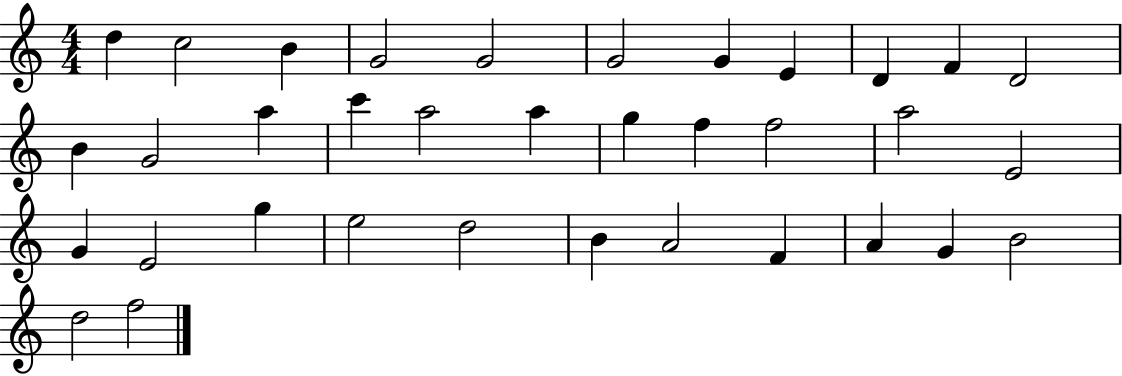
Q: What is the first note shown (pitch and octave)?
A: D5